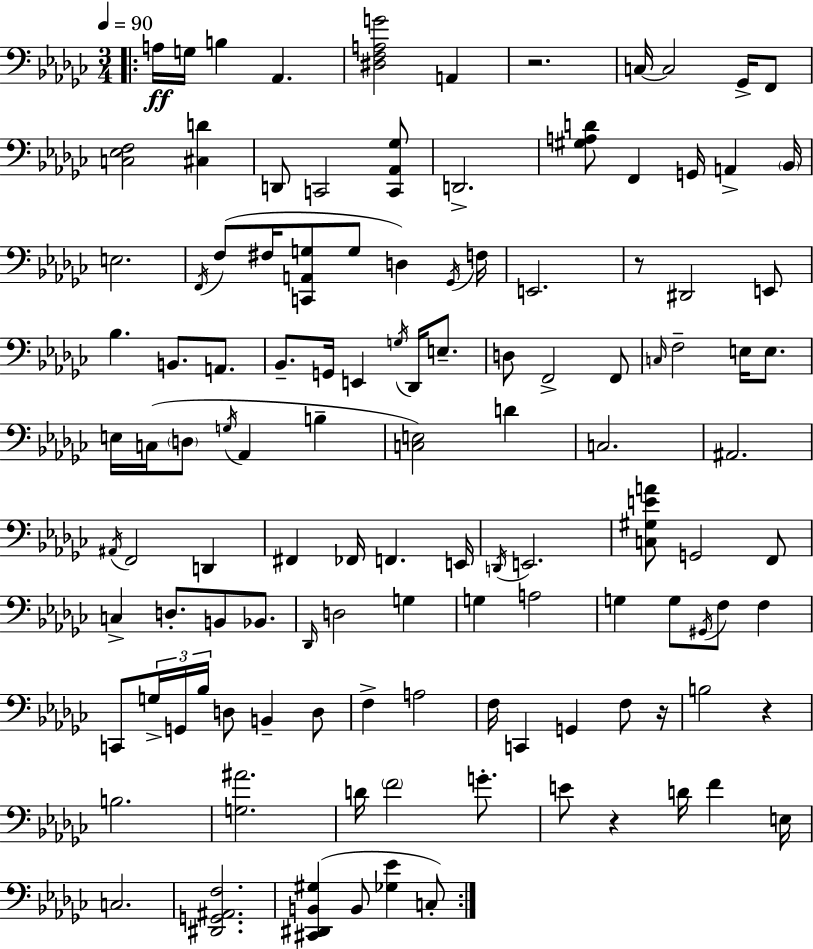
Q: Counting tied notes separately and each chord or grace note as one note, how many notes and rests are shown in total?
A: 119